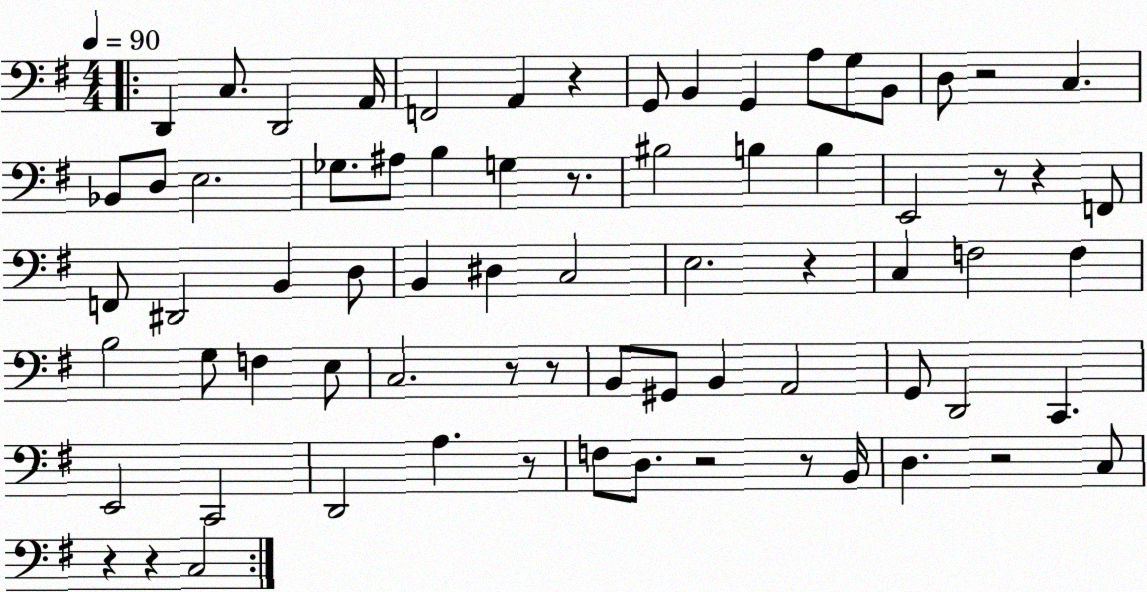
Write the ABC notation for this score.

X:1
T:
M:4/4
L:1/8
Q:1/4=90
K:G clef=bass
|: D,,2 C,3/2 D,,4 A,,/2 | =F,,4 A,,2 z2 | G,, B,,2 G,,2 A, G, B,, | D, z4 C,3 |
_B,, D, E,6 | _G,3/2 ^A, B,2 =G,2 z3/2 | ^B,4 =B,2 =B,2 | E,,4 z z2 =F,, |
=F,, ^D,,4 B,,2 =D, | B,,2 ^D,2 C,4 | E,6 z2 | C,2 =F,4 =F,2 |
B,4 G, =F,2 E, | C,6 z z | B,, ^G,, B,,2 A,,4 | G,, D,,4 C,,3 |
E,,4 C,,4 | D,,4 A,3 z | =F, D,3/2 z4 z B,,/2 | D,3 z4 C, |
z2 z2 C,4 :|